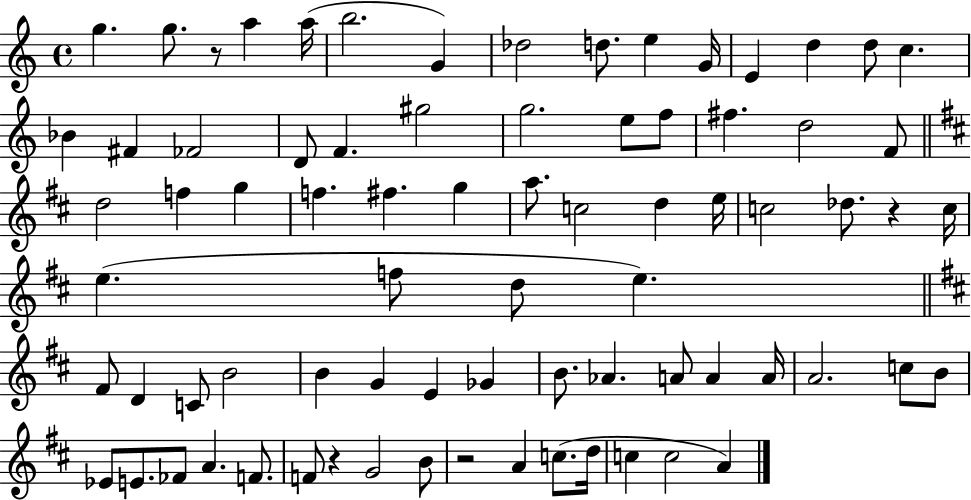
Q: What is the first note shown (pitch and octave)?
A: G5